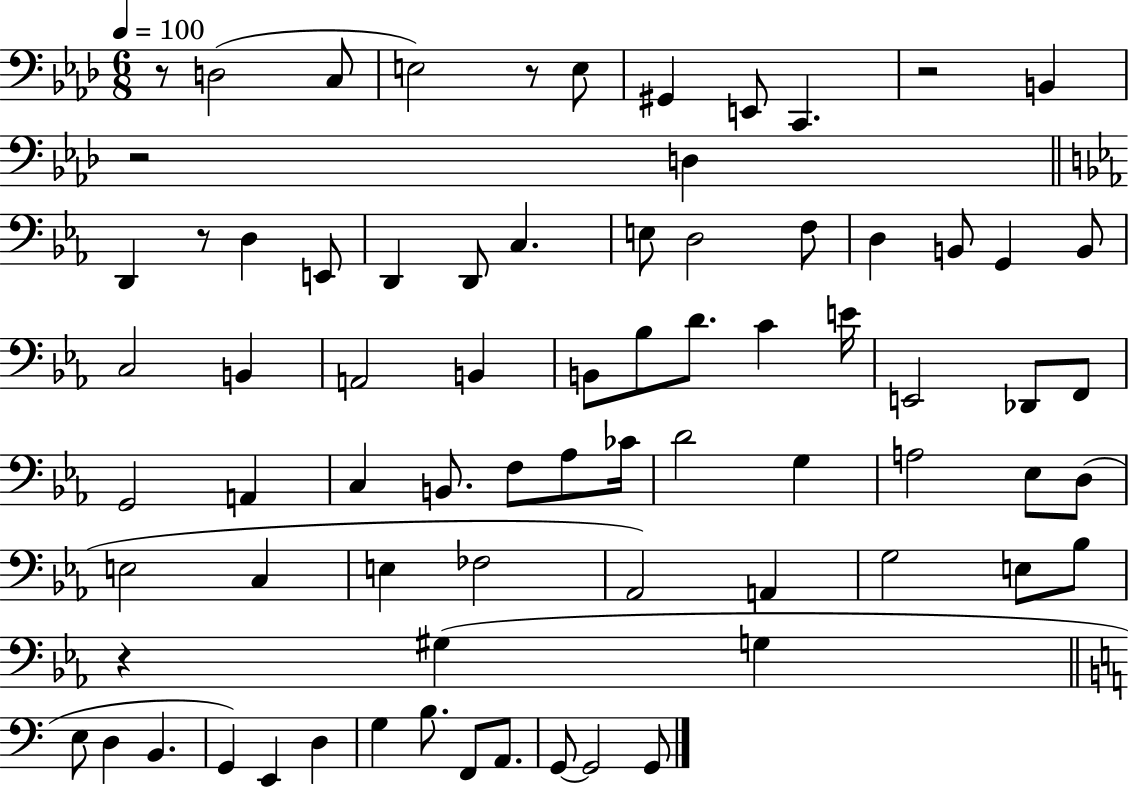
X:1
T:
M:6/8
L:1/8
Q:1/4=100
K:Ab clef=bass
z (=D,4 C, | =E,4) z =E, | ^G,,2 =E,, C,,3 | z4 =B,,2 |
z4 =D,2 ||
K:Cm clef=bass
D,,2 z D,2 =E,, | D,,2 D,, C,3 | =E, D,4 F, | D,2 =B,, G,,2 =B,, |
C,4 =B,,2 | =A,,4 =B,,2 | =B,, _B, D3/2 C2 =E/2 | =E,,4 _D,, F,, |
G,,4 =A,,2 | C,2 =B,,3/2 F, A, _C/2 | D4 G,2 | =A,4 E, (D, |
=E,4 C,2 | =E,2 _F,4 | A,,4) =A,,2 | G,4 =E, B, |
z2 (^G,2 =G,2 ||
K:C clef=bass
E, D,2 B,,3 | G,,2) E,,2 D,2 | G,2 B,3/2 F,, A,,3/2 | G,,- G,,4 G,, |]